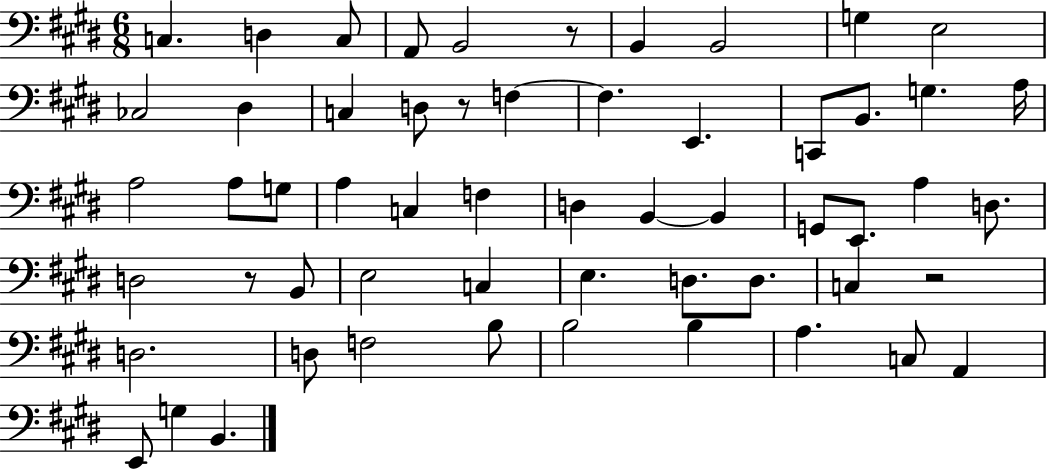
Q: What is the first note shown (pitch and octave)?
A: C3